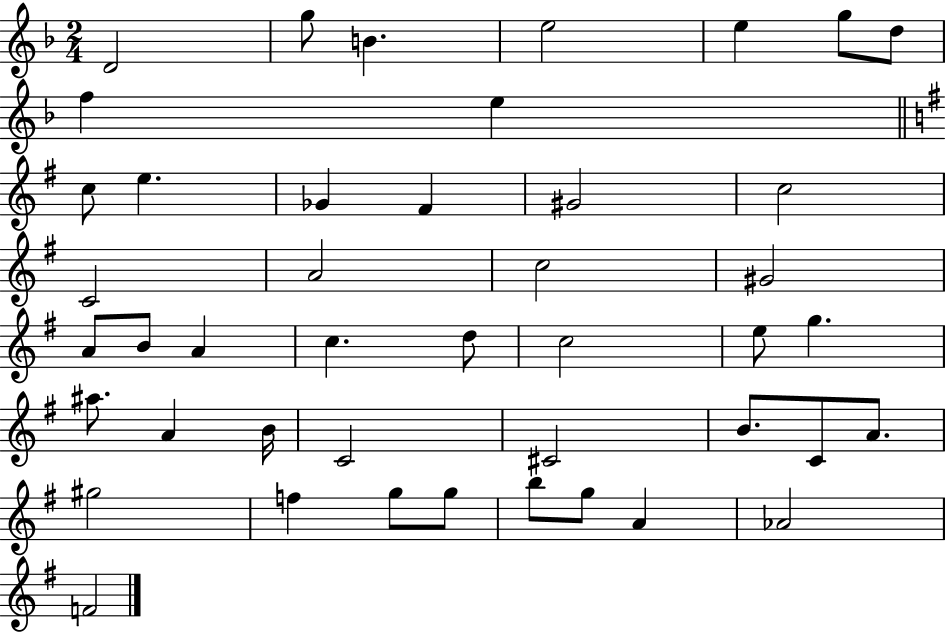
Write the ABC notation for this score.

X:1
T:
M:2/4
L:1/8
K:F
D4 | g =B3 | e4 | e2 g d |
f2 e2 ||
K:G
c e3 | _G2 F2 | ^G4 | c4 |
C4 | A4 | c4 | ^G4 |
A B A2 | c3 d | c4 | e g3 |
^a3/2 =A2 B/2 | C4 | ^C4 | B3/2 C A3/2 |
^g4 | =f2 g g | b g A2 | _A4 |
=F4 |]